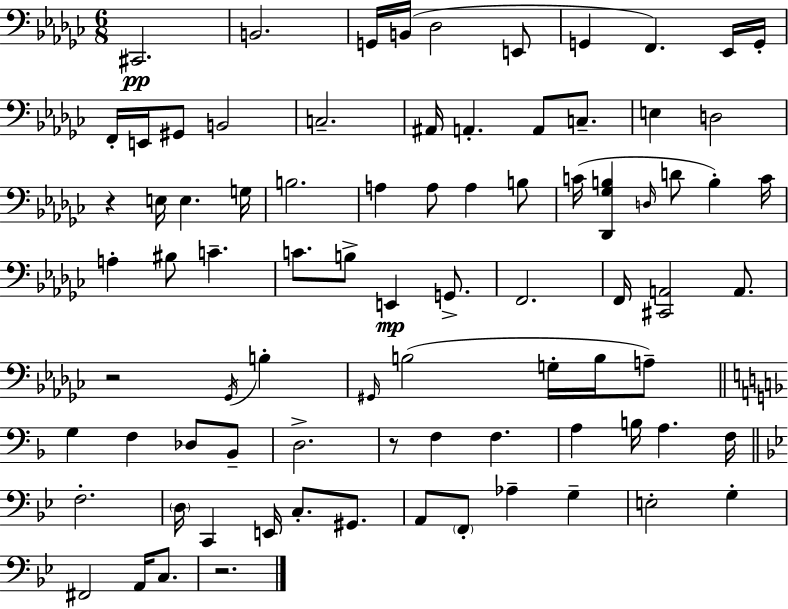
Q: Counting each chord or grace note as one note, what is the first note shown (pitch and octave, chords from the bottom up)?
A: C#2